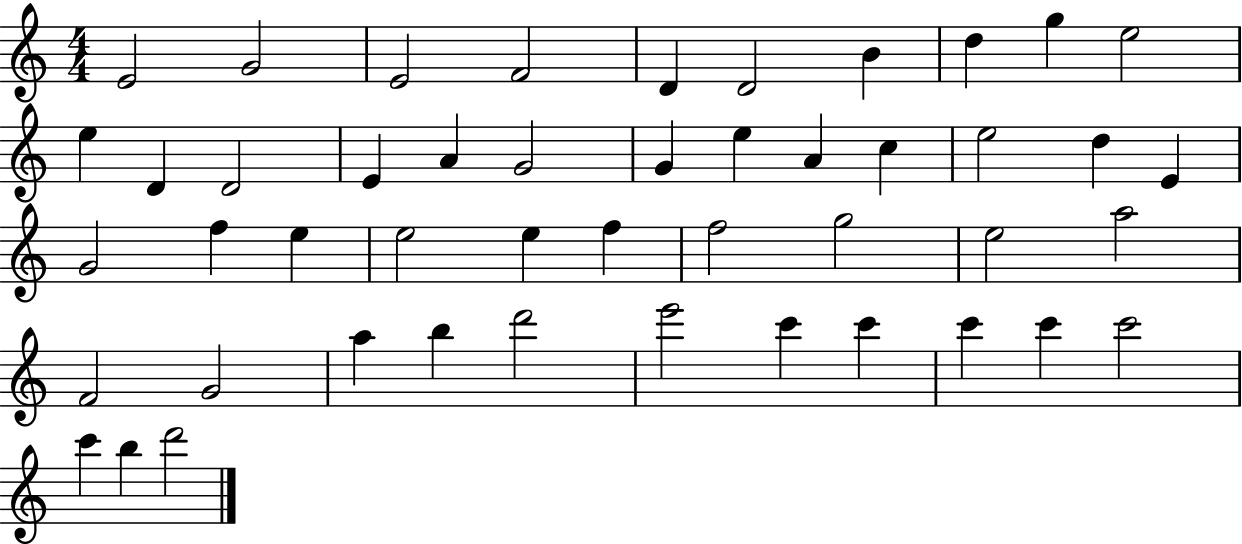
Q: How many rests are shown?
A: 0